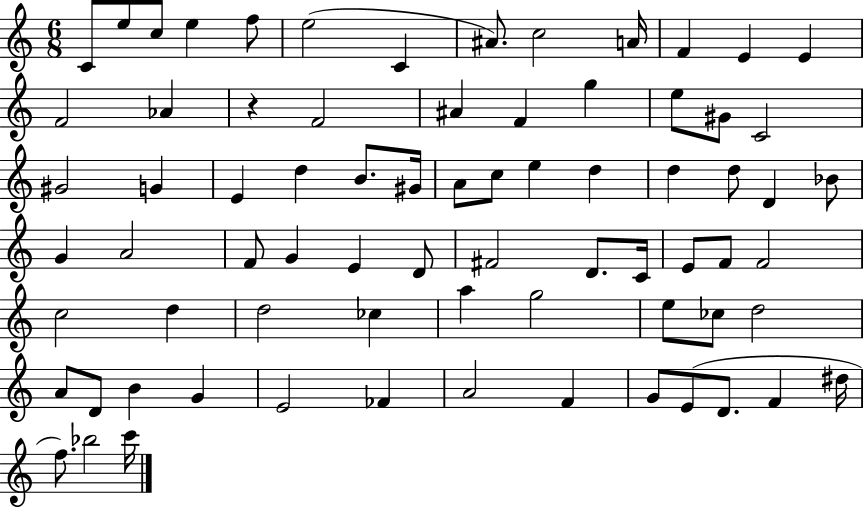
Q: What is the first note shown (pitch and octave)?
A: C4